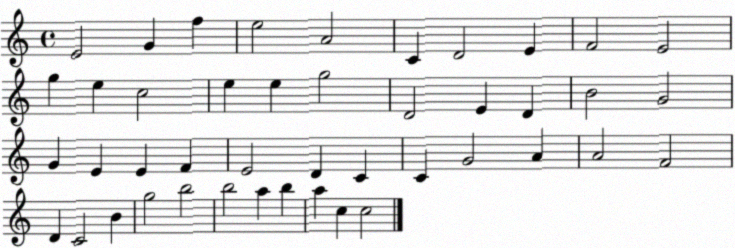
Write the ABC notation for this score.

X:1
T:
M:C
L:1/8
K:C
E4 G2 f2 | e4 A4 | C2 D4 E2 | F4 E4 |
g2 e2 c4 | e2 e2 g4 | D4 E2 D2 | B4 G4 |
G2 E2 E2 F2 | E4 D2 C2 | C2 G4 A2 | A4 F4 |
D2 C4 B2 | g4 b4 | b4 a2 b2 | a2 c2 c4 |]